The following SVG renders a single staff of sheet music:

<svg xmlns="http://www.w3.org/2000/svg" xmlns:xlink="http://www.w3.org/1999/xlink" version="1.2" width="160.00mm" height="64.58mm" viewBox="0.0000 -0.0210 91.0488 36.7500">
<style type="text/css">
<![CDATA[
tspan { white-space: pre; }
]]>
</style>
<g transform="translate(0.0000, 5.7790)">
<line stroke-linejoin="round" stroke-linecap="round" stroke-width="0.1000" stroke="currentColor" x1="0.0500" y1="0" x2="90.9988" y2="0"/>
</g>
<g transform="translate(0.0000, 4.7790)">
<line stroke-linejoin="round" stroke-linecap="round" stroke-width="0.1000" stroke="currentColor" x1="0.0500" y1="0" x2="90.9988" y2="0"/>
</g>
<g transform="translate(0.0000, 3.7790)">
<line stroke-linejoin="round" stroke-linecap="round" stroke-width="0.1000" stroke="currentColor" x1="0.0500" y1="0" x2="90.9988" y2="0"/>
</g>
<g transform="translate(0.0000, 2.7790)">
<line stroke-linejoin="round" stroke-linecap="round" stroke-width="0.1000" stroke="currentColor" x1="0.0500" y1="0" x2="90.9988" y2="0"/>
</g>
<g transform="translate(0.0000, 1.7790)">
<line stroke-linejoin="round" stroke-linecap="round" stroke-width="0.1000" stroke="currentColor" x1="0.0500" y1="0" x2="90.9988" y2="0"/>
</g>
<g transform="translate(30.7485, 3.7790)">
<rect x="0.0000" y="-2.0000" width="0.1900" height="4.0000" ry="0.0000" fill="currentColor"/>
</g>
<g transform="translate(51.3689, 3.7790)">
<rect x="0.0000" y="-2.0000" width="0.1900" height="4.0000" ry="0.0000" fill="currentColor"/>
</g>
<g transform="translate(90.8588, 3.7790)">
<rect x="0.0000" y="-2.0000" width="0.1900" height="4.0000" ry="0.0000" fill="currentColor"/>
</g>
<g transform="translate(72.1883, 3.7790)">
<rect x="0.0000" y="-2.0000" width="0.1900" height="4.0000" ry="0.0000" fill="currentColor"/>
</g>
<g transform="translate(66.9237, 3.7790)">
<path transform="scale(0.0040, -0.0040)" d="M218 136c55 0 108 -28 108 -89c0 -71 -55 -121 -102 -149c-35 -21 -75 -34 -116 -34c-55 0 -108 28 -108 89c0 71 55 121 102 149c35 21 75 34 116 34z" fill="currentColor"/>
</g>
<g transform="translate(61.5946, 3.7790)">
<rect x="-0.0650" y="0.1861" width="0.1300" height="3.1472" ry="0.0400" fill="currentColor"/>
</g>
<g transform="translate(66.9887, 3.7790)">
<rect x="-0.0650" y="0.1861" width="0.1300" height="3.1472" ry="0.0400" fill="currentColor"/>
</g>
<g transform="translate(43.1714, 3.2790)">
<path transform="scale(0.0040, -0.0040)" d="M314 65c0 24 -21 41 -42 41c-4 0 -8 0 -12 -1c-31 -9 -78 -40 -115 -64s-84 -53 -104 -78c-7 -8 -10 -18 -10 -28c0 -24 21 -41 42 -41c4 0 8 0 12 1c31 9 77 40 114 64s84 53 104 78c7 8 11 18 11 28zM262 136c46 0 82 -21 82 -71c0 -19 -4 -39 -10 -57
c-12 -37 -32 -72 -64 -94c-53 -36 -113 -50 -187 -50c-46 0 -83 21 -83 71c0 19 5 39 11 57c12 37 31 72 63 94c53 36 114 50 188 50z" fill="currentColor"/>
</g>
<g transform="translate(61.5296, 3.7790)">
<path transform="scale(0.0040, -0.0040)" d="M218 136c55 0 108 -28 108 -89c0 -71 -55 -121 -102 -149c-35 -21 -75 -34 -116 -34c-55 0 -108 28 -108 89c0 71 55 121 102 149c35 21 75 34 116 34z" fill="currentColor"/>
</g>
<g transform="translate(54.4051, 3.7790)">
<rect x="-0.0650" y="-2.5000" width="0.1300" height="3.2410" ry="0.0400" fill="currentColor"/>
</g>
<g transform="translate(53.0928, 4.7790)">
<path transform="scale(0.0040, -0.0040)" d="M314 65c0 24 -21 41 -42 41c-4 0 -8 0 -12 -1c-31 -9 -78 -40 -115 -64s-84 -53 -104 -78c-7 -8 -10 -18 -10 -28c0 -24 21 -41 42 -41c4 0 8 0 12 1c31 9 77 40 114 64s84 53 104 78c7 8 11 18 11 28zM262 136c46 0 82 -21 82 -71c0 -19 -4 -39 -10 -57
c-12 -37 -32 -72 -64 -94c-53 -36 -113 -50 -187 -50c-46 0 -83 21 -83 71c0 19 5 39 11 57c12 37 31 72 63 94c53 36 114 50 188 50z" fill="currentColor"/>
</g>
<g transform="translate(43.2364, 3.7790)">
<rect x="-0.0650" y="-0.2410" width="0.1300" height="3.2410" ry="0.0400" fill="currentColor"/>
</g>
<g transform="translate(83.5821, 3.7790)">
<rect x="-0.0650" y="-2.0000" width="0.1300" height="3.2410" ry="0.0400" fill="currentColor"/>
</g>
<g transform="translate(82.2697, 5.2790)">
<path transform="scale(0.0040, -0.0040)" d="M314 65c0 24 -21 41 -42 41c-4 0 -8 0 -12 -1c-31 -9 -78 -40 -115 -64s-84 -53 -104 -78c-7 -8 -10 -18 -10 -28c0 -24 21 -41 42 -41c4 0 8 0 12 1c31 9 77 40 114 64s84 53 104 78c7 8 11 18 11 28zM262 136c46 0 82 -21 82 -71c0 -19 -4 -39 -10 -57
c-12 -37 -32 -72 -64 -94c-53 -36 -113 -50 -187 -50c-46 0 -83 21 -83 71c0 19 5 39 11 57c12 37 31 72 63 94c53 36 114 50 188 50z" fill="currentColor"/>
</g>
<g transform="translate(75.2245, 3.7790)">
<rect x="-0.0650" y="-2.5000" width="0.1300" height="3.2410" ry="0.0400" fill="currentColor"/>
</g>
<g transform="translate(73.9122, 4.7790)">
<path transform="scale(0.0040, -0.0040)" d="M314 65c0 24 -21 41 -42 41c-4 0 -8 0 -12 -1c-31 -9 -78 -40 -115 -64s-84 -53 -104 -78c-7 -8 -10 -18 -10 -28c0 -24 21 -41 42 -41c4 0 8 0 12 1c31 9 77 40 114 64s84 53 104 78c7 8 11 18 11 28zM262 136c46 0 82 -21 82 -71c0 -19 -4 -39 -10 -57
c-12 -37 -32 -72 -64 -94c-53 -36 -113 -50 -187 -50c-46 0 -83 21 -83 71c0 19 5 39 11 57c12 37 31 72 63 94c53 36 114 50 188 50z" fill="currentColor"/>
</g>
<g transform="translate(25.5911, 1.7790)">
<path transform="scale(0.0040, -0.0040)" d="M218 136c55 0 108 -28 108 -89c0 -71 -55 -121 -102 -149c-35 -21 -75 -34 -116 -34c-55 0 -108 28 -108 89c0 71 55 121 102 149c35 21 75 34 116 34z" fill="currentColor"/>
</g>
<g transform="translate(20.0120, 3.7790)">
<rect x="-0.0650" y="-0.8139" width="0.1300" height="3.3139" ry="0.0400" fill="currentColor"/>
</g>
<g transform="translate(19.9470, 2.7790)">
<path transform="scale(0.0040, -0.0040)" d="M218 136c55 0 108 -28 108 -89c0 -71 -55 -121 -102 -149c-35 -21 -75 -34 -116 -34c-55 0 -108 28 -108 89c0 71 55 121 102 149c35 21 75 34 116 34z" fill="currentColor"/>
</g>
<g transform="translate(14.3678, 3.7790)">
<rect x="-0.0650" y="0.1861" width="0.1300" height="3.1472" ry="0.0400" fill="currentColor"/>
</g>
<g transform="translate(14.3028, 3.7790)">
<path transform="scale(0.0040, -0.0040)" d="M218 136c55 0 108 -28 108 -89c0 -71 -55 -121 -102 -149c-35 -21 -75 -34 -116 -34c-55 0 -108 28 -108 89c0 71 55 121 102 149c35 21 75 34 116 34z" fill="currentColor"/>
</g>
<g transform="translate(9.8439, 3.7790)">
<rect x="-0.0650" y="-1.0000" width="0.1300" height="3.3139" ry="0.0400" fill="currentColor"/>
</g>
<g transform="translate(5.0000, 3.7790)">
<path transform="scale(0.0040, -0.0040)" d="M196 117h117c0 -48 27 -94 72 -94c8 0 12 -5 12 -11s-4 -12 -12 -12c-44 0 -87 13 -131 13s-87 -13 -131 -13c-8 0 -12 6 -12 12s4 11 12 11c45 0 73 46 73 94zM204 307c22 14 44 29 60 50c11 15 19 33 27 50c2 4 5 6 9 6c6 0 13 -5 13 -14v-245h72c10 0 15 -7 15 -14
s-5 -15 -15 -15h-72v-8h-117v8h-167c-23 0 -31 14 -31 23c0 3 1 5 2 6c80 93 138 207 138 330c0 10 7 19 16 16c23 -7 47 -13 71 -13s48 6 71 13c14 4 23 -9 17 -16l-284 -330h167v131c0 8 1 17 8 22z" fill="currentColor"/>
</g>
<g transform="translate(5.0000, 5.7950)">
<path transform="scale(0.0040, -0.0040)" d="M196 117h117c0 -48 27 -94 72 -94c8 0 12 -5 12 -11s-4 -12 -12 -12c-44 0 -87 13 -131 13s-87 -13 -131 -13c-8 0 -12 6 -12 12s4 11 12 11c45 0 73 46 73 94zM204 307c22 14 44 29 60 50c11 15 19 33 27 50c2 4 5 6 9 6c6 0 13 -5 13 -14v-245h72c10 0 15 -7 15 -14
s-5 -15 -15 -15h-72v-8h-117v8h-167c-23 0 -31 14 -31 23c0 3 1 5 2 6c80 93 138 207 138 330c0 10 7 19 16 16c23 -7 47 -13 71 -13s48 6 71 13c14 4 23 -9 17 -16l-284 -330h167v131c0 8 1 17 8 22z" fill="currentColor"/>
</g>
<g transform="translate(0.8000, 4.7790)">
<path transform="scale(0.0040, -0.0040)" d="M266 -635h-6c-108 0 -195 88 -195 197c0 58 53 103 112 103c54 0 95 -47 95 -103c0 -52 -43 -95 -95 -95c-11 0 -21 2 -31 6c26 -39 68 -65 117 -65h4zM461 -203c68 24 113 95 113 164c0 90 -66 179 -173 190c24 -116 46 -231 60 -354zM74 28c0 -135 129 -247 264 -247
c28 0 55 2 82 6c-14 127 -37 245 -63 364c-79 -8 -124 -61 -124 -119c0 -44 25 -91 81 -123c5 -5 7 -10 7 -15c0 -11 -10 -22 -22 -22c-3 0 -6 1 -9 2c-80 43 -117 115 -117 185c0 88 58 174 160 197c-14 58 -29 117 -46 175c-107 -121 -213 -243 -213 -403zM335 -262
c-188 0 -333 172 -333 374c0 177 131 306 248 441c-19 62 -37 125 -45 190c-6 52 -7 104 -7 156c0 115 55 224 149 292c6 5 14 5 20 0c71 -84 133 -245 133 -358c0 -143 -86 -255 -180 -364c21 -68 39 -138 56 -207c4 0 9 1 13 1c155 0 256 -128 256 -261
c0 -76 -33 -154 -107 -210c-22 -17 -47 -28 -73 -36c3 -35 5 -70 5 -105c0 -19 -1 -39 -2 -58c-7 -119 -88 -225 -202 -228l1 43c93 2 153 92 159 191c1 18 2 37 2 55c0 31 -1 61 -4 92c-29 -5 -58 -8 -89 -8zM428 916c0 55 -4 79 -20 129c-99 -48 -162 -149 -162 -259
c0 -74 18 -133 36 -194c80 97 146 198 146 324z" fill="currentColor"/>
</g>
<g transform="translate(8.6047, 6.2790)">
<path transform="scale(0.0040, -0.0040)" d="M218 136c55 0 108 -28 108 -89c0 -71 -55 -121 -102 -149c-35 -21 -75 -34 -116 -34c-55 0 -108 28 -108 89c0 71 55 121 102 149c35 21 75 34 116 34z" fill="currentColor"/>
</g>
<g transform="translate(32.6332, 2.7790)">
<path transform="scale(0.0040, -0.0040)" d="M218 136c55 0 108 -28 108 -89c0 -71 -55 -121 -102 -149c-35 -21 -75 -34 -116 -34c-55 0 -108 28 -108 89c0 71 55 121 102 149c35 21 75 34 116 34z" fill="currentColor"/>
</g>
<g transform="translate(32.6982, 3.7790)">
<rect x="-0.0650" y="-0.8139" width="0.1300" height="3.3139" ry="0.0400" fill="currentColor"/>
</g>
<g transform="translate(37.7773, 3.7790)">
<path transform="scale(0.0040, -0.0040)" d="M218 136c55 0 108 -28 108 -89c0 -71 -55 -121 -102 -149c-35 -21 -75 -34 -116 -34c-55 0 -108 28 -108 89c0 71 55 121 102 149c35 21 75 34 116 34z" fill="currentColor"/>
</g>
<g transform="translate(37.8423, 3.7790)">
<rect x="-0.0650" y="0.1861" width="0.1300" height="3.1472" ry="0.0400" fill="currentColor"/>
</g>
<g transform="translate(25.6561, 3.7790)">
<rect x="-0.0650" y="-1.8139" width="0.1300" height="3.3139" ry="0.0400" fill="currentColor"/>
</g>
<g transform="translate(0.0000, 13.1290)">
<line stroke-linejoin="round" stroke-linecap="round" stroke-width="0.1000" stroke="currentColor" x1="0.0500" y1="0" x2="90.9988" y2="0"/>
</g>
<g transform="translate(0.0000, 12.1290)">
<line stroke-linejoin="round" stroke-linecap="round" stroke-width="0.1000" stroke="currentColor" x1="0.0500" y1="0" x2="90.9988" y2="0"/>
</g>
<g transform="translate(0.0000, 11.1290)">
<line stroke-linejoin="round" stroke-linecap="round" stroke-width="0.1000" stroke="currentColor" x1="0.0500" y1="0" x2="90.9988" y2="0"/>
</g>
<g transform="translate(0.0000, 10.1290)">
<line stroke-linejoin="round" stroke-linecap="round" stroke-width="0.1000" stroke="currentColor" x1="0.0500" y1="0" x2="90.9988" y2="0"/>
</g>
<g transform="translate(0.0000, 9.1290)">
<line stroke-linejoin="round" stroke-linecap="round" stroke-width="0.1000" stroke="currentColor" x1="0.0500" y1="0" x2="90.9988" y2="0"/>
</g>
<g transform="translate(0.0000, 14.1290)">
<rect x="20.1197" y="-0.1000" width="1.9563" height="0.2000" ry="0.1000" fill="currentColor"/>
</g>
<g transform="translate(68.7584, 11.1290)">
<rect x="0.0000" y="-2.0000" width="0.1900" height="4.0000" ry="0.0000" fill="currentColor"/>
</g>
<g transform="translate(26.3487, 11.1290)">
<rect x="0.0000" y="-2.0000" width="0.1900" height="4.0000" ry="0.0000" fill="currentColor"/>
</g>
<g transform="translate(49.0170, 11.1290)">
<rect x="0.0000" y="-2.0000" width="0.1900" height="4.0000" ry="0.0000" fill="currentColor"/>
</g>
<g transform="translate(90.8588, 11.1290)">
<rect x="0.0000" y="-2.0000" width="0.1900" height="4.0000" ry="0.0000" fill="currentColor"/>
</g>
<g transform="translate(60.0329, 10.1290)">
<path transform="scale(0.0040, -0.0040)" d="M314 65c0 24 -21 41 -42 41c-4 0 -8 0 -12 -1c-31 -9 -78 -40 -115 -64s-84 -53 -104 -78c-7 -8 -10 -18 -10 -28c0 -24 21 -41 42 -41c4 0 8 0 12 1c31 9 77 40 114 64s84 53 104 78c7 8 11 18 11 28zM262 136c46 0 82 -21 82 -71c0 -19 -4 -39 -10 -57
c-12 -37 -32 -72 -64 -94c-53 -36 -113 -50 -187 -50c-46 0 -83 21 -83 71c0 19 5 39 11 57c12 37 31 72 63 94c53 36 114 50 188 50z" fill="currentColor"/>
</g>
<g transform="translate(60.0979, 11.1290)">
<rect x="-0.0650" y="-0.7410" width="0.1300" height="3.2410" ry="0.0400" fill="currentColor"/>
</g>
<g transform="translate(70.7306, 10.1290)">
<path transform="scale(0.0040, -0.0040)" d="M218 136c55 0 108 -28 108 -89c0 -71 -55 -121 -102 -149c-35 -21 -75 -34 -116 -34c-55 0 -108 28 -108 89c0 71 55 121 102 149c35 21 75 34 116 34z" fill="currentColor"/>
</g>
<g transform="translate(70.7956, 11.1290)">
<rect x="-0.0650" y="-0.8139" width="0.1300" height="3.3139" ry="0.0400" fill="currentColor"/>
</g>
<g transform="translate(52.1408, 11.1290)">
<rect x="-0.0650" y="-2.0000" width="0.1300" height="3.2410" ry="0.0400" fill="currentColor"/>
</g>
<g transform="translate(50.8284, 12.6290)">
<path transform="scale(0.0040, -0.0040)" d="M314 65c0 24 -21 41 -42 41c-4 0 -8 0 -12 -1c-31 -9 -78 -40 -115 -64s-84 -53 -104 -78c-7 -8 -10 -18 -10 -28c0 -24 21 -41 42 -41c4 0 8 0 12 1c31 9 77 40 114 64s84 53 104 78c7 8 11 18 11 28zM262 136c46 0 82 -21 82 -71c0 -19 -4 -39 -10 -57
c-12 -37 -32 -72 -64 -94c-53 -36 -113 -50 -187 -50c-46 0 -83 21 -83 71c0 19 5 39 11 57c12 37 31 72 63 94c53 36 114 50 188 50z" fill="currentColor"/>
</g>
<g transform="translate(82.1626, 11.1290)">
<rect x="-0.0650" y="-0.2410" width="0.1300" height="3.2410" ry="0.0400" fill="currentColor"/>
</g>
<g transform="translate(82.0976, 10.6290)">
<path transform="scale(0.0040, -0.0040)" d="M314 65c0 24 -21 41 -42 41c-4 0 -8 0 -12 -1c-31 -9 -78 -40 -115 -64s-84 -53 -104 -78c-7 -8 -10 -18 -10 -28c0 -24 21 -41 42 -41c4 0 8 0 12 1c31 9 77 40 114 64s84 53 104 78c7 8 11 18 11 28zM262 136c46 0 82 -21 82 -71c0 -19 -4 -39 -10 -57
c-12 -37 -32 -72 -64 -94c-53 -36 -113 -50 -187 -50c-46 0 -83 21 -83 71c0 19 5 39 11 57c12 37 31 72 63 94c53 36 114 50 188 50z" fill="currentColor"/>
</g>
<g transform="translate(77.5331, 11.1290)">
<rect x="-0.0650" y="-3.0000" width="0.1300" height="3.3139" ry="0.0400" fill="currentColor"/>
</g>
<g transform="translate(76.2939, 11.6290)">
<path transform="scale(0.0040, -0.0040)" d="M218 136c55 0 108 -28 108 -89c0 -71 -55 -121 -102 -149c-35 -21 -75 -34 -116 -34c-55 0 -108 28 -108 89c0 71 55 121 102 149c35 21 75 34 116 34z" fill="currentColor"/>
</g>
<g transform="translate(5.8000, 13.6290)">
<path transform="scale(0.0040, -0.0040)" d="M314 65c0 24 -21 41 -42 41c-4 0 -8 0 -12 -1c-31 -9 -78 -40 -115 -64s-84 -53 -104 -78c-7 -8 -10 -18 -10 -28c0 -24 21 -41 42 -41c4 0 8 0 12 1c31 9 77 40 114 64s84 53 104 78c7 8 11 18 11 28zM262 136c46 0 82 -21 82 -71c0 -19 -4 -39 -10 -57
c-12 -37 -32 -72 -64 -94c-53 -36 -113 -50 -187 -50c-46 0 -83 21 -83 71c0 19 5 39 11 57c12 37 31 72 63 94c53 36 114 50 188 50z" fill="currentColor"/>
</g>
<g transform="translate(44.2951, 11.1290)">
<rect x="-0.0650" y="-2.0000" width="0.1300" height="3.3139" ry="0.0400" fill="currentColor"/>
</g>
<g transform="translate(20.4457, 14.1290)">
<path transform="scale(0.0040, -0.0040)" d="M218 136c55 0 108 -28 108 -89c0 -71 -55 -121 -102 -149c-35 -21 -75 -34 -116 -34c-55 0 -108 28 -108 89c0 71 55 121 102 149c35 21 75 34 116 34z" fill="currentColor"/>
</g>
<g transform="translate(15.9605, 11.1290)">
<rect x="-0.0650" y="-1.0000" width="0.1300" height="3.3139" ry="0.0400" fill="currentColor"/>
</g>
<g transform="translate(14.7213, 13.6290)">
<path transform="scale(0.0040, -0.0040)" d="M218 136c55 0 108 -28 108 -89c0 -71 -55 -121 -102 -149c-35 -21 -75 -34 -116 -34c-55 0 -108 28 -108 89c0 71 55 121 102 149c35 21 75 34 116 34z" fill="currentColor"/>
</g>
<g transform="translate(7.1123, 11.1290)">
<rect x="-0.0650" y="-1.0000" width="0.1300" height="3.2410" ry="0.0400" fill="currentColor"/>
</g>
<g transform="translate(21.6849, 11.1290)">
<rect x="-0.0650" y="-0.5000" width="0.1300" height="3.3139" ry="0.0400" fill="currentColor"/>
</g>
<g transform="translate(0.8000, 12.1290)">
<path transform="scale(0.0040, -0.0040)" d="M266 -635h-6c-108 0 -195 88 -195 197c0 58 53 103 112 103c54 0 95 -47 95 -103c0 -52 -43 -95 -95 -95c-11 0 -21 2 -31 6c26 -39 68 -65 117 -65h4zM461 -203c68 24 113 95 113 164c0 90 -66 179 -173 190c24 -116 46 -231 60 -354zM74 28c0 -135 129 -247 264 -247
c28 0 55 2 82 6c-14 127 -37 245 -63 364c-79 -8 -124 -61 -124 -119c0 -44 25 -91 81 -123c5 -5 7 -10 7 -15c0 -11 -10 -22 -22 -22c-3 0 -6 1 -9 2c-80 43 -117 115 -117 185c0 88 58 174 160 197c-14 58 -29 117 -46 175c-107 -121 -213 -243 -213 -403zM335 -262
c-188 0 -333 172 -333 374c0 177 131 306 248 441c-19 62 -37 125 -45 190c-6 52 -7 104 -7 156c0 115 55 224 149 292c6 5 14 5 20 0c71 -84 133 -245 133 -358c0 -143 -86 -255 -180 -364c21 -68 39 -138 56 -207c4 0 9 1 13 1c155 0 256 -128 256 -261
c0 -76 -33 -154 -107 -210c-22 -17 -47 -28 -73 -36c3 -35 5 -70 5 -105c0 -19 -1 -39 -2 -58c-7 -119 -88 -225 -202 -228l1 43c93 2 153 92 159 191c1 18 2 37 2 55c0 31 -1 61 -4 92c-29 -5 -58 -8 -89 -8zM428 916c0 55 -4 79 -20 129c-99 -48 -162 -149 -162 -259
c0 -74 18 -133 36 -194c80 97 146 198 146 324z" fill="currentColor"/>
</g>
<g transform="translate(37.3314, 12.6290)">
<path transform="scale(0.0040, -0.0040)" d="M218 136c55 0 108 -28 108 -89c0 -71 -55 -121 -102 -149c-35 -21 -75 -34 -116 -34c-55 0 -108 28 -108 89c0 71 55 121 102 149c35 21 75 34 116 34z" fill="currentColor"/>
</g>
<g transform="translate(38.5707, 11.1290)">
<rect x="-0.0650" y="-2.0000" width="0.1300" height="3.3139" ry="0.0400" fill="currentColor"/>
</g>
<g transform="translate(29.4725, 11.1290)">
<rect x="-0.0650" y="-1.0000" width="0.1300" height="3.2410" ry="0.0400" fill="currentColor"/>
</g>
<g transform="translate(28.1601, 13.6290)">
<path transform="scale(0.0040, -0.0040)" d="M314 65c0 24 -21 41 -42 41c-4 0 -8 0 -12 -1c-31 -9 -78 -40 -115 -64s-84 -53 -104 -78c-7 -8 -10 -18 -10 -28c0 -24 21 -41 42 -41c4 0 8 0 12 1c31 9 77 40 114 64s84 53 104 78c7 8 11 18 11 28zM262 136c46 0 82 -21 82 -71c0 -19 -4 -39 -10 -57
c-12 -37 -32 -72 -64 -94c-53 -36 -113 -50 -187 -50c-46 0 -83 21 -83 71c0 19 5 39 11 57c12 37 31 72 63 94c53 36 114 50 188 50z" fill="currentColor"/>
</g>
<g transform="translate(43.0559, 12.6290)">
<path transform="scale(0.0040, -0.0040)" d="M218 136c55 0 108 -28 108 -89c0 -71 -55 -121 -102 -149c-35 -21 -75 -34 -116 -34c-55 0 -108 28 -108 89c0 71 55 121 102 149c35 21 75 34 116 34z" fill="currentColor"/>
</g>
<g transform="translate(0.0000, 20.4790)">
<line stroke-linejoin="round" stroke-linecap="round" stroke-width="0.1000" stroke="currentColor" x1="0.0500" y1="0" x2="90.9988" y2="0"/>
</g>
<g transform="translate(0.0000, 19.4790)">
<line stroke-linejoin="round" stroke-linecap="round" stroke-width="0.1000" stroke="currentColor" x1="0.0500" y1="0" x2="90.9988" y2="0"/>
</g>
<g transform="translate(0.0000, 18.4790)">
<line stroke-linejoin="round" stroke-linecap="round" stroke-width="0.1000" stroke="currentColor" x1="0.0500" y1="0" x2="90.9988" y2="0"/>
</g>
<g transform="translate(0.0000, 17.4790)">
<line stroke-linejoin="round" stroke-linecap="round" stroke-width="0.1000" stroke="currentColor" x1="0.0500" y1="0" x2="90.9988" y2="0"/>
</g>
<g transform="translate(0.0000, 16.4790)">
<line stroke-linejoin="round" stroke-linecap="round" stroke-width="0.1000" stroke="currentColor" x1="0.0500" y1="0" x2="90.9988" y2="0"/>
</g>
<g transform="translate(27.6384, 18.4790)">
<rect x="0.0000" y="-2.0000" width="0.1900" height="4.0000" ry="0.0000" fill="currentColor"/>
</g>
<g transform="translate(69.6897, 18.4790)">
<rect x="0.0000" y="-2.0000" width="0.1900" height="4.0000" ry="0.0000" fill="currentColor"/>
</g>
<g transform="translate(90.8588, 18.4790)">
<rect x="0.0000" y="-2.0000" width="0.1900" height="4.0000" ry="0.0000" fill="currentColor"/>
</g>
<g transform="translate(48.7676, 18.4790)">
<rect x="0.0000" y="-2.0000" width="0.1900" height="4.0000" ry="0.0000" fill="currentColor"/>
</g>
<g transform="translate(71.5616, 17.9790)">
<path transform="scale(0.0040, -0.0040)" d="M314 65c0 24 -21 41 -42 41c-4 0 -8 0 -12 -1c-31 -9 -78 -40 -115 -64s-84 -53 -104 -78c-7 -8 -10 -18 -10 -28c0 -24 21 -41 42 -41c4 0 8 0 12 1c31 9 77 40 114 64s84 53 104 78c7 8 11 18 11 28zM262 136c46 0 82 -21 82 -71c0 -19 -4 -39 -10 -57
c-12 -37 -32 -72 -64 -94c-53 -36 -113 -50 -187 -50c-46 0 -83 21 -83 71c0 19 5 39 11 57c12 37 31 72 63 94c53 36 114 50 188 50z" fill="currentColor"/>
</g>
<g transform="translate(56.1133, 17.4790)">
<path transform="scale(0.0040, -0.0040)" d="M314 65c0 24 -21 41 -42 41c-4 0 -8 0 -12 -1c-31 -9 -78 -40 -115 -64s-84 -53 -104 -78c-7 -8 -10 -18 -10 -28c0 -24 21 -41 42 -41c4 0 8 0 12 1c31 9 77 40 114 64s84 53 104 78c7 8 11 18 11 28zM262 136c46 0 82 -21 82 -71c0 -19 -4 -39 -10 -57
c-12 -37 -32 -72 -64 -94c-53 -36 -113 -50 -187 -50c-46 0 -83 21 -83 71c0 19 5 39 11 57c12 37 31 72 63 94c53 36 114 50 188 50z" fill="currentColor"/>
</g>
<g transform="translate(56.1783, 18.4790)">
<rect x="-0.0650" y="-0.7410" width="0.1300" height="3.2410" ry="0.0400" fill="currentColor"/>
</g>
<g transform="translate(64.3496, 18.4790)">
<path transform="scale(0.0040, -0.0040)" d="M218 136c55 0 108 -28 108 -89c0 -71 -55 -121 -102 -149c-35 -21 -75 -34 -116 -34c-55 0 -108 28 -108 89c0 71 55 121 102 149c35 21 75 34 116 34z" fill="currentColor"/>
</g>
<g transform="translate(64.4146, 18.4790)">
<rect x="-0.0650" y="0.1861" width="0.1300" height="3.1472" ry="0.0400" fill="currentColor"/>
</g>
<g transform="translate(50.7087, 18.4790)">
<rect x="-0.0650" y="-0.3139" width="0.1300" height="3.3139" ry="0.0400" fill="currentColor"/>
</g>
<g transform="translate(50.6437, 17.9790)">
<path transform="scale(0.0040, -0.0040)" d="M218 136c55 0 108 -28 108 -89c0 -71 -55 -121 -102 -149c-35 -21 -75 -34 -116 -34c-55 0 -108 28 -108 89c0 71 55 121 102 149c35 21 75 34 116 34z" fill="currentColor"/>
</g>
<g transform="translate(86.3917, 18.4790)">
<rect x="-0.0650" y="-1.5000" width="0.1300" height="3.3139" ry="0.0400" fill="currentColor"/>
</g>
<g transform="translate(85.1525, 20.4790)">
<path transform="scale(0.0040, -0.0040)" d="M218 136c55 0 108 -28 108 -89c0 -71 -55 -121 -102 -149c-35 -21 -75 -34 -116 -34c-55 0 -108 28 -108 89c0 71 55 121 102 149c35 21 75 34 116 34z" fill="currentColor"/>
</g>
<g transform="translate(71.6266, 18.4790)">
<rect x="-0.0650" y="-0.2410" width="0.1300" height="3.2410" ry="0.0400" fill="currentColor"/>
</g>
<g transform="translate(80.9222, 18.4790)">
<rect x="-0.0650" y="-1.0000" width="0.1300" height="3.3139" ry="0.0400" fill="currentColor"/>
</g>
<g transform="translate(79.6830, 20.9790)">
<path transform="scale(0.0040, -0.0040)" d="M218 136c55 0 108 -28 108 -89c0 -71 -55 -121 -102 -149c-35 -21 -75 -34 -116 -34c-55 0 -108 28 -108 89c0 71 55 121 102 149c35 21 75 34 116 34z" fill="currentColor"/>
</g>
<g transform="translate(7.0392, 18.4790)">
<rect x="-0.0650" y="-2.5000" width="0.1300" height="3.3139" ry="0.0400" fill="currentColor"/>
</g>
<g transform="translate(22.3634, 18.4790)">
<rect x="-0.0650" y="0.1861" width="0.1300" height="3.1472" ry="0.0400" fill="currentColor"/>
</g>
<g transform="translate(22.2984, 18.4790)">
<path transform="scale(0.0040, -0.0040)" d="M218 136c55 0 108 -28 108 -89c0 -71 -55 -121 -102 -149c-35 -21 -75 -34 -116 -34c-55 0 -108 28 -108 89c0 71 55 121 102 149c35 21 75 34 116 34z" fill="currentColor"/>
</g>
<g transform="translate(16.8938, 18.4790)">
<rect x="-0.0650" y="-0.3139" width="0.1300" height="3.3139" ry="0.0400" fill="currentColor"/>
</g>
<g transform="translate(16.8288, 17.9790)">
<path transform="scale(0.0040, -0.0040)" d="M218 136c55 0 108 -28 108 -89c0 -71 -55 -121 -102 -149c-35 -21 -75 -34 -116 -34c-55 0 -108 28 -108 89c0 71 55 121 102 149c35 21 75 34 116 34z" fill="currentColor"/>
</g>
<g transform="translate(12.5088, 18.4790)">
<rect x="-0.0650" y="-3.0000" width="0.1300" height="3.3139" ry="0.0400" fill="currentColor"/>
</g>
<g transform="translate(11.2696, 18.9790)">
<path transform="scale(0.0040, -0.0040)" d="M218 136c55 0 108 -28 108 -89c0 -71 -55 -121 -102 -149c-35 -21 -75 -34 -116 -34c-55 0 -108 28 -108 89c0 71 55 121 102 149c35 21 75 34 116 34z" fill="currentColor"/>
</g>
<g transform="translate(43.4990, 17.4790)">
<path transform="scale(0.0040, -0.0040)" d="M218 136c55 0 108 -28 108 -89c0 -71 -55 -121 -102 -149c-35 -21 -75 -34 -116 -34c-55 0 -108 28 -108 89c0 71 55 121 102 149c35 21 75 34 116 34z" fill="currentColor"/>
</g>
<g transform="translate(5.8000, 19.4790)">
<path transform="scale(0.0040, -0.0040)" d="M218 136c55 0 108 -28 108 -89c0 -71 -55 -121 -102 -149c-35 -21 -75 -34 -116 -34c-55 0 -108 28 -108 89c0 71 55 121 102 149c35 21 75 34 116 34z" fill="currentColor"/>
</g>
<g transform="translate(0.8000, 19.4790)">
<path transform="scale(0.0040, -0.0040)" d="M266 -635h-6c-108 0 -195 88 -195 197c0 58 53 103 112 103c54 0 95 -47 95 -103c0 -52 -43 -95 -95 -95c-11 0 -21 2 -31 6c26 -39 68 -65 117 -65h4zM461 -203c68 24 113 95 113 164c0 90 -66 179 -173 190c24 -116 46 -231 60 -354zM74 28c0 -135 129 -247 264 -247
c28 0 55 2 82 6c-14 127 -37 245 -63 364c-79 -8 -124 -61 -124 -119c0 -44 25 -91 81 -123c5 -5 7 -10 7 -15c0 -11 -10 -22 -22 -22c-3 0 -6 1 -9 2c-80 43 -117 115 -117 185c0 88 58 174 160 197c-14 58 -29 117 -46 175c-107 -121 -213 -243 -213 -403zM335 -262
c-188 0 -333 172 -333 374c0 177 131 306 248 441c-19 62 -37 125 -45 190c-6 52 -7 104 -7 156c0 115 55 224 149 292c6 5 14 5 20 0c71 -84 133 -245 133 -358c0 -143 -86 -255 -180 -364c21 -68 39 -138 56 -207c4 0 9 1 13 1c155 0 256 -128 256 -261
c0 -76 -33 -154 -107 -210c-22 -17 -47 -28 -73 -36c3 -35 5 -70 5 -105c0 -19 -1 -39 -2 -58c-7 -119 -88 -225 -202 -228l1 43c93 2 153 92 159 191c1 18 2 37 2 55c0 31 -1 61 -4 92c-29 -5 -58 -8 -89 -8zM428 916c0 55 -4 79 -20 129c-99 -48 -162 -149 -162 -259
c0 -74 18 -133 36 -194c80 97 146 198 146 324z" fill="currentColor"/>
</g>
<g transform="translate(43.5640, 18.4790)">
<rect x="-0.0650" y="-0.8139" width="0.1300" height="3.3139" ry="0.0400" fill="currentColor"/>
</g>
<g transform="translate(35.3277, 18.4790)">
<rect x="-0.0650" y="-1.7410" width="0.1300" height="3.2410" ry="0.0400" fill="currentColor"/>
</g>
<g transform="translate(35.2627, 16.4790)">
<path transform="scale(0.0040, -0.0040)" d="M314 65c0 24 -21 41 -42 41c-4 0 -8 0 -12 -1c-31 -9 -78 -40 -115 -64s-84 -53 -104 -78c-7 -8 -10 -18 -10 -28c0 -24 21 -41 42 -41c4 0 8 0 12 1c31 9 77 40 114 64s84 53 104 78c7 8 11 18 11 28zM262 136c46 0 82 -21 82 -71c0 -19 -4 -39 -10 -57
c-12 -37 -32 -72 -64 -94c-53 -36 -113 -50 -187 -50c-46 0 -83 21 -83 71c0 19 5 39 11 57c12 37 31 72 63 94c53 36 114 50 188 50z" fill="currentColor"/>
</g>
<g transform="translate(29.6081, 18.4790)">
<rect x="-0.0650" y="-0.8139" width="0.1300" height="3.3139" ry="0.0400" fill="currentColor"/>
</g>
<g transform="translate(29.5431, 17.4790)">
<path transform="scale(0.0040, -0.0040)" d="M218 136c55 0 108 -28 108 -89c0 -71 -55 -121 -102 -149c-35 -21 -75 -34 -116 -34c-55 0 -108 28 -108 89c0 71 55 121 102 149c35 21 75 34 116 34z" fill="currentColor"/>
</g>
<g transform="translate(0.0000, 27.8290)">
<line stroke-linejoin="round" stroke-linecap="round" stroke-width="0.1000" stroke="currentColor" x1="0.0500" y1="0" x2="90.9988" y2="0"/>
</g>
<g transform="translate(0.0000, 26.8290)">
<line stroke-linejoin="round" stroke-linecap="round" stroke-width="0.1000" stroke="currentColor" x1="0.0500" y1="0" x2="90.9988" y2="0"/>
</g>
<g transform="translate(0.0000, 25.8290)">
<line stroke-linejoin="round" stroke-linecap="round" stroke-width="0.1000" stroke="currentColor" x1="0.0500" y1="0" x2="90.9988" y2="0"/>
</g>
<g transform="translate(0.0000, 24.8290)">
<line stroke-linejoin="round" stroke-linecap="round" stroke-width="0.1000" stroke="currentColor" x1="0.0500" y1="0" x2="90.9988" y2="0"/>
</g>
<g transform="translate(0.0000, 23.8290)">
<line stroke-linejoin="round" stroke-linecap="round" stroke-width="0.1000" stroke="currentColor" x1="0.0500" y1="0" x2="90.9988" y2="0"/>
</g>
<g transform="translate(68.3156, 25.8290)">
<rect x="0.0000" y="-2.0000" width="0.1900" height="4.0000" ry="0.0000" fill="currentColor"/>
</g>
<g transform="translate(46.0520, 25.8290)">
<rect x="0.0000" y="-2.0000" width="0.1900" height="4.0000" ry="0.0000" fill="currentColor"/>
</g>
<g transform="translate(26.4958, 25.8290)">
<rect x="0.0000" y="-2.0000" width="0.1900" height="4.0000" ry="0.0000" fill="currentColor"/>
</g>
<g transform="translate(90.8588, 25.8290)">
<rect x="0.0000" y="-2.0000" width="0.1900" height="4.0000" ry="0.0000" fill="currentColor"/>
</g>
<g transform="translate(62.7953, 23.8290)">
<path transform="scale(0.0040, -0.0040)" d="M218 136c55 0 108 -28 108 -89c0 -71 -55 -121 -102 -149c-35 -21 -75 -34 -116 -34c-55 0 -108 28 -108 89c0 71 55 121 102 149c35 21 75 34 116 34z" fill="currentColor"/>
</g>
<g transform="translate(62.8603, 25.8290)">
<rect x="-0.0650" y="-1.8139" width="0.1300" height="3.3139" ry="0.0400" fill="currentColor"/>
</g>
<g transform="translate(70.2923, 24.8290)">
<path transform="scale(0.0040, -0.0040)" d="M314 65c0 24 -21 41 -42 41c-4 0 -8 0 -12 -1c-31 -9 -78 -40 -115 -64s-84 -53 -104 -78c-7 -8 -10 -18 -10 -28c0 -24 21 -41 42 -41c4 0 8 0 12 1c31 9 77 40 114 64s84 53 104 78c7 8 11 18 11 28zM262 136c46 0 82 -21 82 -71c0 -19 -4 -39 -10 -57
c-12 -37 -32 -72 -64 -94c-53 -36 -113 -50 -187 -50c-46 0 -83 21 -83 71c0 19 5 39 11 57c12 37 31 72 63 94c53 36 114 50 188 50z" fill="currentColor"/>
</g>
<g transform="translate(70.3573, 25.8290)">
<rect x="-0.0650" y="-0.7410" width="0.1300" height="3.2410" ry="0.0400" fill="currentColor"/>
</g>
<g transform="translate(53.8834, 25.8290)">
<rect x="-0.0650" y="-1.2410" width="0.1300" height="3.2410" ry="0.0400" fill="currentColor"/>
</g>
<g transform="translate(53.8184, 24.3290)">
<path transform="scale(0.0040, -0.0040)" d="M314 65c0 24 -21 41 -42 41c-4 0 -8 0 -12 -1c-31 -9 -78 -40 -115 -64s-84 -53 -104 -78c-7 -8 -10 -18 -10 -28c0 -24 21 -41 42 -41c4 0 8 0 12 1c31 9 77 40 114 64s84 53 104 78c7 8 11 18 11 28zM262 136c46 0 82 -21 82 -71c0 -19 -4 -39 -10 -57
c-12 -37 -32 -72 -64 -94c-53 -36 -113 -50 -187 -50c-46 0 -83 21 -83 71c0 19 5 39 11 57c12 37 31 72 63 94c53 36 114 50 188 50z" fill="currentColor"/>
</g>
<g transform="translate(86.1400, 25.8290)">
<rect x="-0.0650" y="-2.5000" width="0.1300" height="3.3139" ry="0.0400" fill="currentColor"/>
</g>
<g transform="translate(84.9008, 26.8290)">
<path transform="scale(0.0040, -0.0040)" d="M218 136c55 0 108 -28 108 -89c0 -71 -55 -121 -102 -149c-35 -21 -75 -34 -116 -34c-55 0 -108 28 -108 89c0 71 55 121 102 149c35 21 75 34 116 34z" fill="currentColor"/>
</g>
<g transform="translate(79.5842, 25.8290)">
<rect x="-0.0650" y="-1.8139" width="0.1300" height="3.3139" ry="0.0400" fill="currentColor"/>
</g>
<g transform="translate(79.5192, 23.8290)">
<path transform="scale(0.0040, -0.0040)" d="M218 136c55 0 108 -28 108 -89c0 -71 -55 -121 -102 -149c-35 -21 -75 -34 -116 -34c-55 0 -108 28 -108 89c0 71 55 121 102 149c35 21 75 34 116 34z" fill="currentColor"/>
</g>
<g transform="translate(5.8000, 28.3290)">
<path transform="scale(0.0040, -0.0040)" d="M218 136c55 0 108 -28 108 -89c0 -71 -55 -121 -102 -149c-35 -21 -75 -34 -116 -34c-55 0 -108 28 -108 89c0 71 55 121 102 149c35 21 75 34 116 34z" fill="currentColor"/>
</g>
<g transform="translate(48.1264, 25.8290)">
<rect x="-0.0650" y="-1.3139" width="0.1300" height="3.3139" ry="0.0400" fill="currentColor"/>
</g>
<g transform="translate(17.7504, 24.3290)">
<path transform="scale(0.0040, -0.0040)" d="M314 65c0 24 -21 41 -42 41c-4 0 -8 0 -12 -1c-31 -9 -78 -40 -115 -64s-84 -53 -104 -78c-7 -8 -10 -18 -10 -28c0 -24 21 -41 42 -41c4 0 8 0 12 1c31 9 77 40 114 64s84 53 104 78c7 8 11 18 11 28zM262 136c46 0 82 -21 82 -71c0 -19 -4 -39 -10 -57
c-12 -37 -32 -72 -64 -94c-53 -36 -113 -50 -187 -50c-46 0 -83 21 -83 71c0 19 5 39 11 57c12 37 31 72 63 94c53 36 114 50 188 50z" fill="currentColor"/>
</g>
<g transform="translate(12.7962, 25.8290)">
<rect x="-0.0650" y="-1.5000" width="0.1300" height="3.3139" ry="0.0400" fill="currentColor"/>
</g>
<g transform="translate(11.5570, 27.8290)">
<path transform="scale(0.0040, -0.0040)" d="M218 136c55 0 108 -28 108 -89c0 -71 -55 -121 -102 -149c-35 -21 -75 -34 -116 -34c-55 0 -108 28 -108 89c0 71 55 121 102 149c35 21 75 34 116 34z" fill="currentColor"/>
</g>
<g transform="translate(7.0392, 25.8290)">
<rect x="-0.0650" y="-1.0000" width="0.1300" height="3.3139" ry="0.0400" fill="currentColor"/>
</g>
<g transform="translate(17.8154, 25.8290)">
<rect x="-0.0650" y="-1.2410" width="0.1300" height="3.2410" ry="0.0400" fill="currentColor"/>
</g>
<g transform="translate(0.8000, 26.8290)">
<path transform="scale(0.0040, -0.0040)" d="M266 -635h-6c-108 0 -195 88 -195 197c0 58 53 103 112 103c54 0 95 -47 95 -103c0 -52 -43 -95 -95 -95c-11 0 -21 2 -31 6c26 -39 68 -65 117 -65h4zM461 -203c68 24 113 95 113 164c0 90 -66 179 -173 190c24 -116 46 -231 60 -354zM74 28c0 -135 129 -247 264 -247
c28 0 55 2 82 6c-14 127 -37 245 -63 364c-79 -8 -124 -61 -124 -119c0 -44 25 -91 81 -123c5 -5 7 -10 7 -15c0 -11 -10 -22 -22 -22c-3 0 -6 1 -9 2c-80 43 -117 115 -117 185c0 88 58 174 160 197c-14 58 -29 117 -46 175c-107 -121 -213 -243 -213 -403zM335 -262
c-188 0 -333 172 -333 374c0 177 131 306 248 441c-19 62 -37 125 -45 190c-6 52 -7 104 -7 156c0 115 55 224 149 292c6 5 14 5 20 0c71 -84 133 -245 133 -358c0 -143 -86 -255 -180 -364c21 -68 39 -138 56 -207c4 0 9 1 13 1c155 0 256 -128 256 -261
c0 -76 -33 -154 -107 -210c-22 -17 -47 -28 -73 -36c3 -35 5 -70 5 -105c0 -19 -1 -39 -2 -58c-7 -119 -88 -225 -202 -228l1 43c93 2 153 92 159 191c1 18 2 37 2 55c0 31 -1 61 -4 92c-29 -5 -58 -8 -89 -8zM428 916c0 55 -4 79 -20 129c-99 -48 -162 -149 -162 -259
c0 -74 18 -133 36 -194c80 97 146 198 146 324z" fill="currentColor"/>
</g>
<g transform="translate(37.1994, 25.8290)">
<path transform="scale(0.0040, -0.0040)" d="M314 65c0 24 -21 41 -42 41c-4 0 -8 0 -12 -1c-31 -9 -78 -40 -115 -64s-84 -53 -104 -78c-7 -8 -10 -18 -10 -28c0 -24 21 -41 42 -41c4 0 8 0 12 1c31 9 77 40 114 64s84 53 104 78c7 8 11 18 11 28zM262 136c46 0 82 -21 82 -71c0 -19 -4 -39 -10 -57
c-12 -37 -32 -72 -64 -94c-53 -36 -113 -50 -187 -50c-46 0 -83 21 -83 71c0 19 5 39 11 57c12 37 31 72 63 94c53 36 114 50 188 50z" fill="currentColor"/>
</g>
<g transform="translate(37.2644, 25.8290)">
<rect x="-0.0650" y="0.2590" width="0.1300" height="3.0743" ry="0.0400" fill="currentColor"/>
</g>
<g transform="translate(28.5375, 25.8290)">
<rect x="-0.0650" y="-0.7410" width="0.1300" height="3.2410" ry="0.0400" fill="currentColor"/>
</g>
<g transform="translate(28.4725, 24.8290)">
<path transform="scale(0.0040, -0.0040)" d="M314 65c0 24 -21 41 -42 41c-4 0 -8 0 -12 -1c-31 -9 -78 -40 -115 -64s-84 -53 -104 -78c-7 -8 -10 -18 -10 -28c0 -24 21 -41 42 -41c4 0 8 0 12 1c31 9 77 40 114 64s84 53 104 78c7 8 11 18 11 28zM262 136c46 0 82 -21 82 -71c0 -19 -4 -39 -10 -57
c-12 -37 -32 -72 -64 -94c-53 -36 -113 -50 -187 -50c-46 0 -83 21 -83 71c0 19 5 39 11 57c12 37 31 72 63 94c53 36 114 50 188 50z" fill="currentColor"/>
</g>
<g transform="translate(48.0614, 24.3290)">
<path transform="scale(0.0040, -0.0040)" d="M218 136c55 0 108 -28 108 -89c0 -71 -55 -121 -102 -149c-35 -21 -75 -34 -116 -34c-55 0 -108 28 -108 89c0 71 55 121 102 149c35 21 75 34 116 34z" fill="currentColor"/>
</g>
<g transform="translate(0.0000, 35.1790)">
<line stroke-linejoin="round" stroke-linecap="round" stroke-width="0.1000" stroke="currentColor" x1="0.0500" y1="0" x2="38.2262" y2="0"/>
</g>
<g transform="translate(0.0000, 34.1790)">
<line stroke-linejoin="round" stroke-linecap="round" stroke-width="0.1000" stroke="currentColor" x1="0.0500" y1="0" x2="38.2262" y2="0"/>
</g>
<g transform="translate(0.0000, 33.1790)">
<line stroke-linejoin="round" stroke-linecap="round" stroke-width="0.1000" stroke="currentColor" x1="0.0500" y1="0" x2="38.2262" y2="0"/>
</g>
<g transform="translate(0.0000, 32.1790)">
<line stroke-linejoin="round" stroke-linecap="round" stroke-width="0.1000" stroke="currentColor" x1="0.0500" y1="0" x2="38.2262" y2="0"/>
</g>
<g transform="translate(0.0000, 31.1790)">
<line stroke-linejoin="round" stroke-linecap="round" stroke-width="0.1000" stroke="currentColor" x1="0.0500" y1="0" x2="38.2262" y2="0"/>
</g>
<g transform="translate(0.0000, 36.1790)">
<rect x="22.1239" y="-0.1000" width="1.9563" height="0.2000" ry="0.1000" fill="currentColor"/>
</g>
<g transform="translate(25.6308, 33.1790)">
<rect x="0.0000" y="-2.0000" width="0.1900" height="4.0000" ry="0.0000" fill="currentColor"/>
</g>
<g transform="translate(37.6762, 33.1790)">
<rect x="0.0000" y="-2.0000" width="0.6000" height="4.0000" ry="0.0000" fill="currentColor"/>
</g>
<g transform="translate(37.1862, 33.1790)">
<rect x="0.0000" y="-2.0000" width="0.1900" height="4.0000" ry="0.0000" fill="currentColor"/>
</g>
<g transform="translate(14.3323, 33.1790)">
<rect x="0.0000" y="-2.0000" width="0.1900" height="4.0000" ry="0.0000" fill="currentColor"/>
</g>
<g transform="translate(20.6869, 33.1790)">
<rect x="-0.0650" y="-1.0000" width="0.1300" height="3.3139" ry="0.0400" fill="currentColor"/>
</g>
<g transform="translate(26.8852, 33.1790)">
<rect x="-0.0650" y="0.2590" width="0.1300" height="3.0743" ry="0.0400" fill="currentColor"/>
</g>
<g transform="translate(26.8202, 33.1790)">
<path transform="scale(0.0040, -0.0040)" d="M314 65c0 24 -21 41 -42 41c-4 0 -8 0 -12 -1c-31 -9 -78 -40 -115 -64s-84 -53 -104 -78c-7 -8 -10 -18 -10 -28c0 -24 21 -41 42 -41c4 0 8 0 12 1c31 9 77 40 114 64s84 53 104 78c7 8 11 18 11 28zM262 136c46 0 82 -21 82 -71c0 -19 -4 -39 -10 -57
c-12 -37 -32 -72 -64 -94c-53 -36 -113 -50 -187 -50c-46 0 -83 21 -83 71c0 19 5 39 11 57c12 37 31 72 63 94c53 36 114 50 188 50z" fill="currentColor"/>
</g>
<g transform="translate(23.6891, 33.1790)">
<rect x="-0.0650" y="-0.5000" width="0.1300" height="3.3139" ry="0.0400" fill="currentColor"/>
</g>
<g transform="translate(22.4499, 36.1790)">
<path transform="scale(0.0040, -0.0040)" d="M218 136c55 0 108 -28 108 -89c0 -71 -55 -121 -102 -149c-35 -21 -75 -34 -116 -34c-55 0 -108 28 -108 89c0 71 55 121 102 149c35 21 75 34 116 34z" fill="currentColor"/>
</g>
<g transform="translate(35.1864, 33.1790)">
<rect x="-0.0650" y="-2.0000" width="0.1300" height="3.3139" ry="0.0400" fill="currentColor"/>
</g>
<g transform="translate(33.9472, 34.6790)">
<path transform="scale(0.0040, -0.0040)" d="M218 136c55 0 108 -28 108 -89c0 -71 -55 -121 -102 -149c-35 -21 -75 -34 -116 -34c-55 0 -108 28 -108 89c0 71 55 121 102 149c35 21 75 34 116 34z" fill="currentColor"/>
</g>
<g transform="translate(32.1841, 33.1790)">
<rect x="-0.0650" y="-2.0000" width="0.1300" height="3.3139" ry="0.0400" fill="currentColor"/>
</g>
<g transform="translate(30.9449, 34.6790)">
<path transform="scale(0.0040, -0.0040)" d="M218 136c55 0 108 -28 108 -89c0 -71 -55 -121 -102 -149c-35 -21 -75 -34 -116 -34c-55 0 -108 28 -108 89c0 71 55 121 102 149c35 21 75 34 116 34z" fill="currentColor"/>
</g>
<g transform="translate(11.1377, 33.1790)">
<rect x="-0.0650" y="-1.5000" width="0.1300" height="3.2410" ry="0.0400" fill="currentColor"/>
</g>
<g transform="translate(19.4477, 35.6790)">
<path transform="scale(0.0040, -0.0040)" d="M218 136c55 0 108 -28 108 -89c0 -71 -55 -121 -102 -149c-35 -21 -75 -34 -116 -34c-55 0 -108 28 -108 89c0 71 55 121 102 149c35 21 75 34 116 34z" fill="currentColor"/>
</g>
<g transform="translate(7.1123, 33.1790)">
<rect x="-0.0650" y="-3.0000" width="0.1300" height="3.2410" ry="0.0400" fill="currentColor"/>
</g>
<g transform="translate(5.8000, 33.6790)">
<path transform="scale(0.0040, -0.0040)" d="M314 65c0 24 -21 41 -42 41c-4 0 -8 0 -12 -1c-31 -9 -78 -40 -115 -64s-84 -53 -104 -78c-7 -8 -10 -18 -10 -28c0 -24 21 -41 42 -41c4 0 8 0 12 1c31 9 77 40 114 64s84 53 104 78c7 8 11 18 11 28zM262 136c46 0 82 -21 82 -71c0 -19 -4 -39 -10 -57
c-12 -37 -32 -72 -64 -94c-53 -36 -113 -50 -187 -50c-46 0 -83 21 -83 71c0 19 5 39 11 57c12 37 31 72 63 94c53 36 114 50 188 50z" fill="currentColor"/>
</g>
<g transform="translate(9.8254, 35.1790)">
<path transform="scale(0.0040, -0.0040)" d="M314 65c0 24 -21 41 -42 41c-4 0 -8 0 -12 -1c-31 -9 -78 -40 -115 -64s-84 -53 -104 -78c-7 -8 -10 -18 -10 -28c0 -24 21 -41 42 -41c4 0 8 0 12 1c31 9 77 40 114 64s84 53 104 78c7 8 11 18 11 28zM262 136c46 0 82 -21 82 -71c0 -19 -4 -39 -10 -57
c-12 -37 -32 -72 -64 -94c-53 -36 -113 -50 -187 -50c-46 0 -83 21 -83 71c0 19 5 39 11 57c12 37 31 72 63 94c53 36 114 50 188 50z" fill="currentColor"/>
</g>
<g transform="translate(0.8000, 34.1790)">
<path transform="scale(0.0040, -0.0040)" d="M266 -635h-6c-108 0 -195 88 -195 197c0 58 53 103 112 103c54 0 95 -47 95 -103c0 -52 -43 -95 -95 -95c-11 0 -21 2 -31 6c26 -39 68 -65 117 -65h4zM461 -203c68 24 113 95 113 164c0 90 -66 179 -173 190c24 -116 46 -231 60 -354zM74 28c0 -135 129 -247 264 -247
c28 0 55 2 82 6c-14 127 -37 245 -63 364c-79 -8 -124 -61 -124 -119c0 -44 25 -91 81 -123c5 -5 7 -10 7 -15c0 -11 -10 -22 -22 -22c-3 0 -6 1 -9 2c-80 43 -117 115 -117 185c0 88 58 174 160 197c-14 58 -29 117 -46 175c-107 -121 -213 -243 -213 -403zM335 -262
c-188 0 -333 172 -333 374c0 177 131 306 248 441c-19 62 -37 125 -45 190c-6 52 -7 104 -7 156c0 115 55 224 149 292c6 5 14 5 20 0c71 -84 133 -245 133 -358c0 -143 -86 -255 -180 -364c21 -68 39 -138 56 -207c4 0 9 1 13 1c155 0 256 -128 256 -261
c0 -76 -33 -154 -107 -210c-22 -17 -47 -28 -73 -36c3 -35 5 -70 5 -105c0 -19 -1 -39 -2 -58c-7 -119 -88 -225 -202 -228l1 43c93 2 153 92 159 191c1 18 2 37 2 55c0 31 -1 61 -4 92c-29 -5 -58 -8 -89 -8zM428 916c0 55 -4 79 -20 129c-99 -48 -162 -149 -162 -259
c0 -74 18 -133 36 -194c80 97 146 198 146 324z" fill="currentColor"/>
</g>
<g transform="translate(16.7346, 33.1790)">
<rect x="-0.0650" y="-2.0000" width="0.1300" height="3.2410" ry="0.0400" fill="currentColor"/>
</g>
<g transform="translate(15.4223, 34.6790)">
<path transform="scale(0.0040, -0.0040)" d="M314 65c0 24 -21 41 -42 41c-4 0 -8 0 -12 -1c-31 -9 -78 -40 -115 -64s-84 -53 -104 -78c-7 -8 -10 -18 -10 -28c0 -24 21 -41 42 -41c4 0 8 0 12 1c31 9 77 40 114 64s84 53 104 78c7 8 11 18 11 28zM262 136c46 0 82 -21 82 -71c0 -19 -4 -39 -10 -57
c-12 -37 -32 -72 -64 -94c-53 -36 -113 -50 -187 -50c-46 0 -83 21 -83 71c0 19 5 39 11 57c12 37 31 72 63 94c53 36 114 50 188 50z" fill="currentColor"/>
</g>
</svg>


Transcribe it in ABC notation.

X:1
T:
M:4/4
L:1/8
K:C
D2 B2 d2 f2 | d2 B2 c4 | G4 B2 B2 | G4 F4 |
D4 D2 C2 | D4 F2 F2 | F4 d4 | d2 A2 c4 |
G2 A2 c2 B2 | d2 f4 d2 | c2 d4 B2 | c4 D2 E2 |
D2 E2 e4 | d4 B4 | e2 e4 f2 | d4 f2 G2 |
A4 E4 | F4 D2 C2 | B4 F2 F2 |]